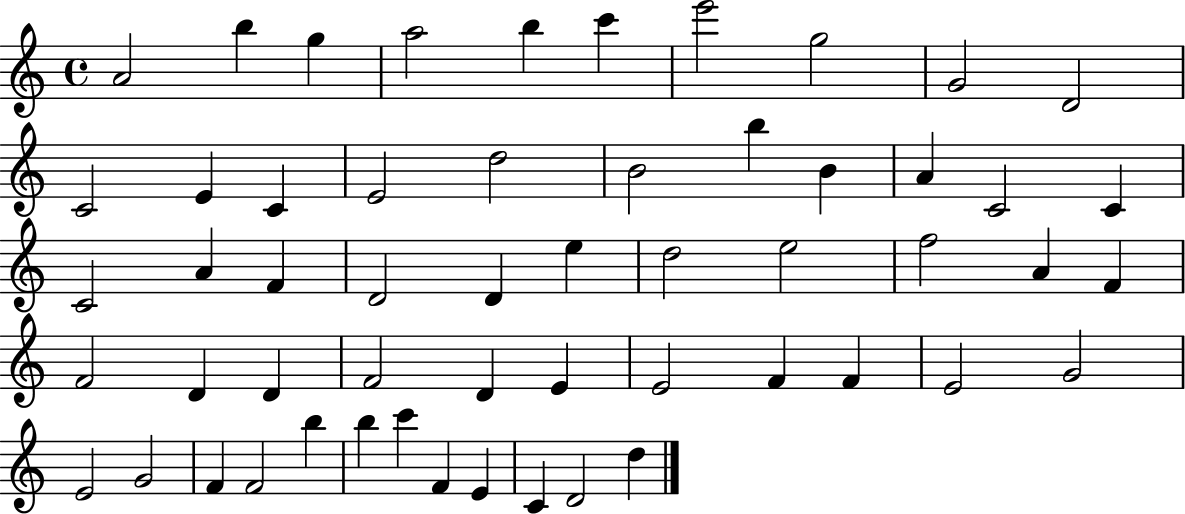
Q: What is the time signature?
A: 4/4